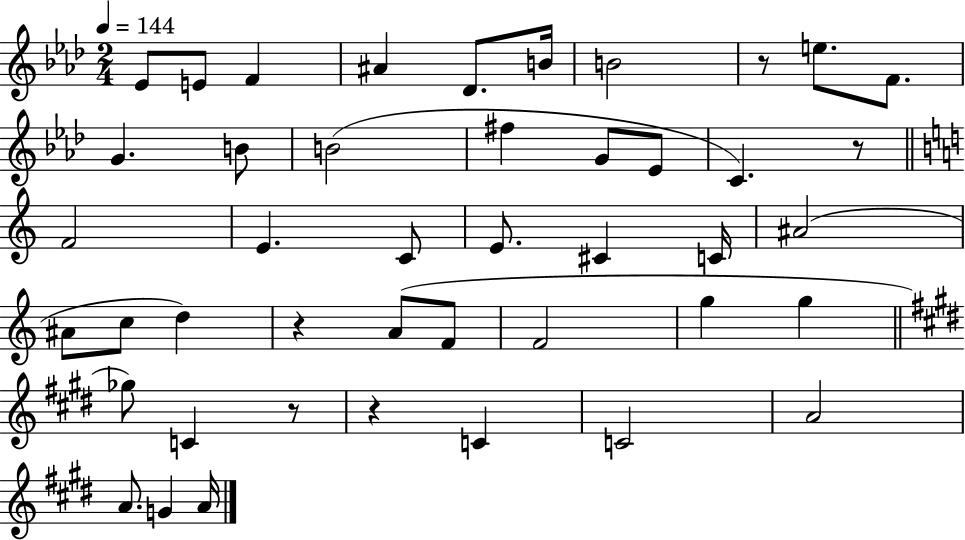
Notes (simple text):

Eb4/e E4/e F4/q A#4/q Db4/e. B4/s B4/h R/e E5/e. F4/e. G4/q. B4/e B4/h F#5/q G4/e Eb4/e C4/q. R/e F4/h E4/q. C4/e E4/e. C#4/q C4/s A#4/h A#4/e C5/e D5/q R/q A4/e F4/e F4/h G5/q G5/q Gb5/e C4/q R/e R/q C4/q C4/h A4/h A4/e. G4/q A4/s